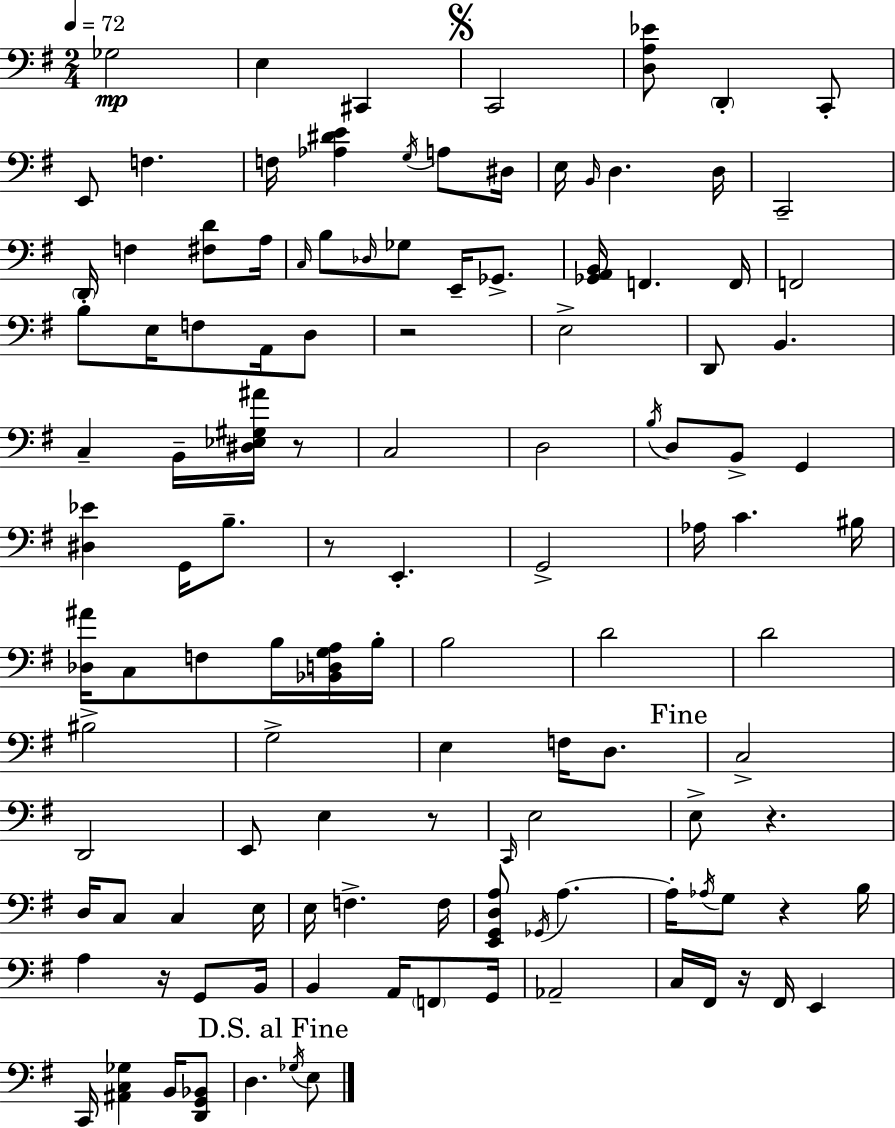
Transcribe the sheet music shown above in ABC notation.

X:1
T:
M:2/4
L:1/8
Q:1/4=72
K:G clef=bass
!mp!_G,4 | E,2 ^C,,2 !segno!| C,,4 | [D,A,_E] .D,,2 .C,, |
E,, =F,3 | =F,/2 [_A,^DE]2 {/G,/2} =A, ^D,/2 | E,/2 {B,,/2} D,3 D,/2 | !tenuto!C,,4 |
D,,/2 =F,2 [^F,D] A,/2 | {C,/2} B, {_D,/2} _G, !tenuto!E,,/2 !accent!_G,,3/2 | [_G,,A,,B,,]/2 =F,,3 =F,,/2 | =F,,4 |
.B, E,/2 =F, A,,/2 D, | z4 | !accent!E,4 | D,, B,,3 |
!tenuto!C,2 !tenuto!B,,/2 [^D,_E,^G,^A]/2 z | C,4 | D,4 | {/B,/2} D, !accent!B,, G,,2 |
[^D,_E]2 G,,/2 !tenuto!B,3/2 | z .E,,3 | !accent!G,,4 | _A,/2 C3 ^B,/2 |
[_D,^A]/2 C, =F, B,/2 [_B,,=D,G,=A,]/2 .=B,/2 | B,4 | D4 | D4 |
!accent!^B,4 | !accent!G,4 | E,2 =F,/2 D,3/2 "^Fine"| !accent!C,4 |
D,,4 | E,, E,2 z | {C,,/2} E,4 | !accent!E, z3 |
D,/2 C, C,2 E,/2 | E,/2 !accent!=F,3 =F,/2 | [E,,G,,D,A,] {/_G,,/2} A,3- | .A,/2 {/_A,/2} G, z2 B,/2 |
A,2 z/2 G,, B,,/2 | B,,2 A,,/2 =F,, G,,/2 | !tenuto!_A,,4 | C,/2 F,,/2 z/2 F,,/2 E,,2 |
C,,/2 [^A,,C,_G,]2 B,,/2 [D,,=G,,_B,,] | D,3 {/_G,/2} E, "^D.S. al Fine"|]